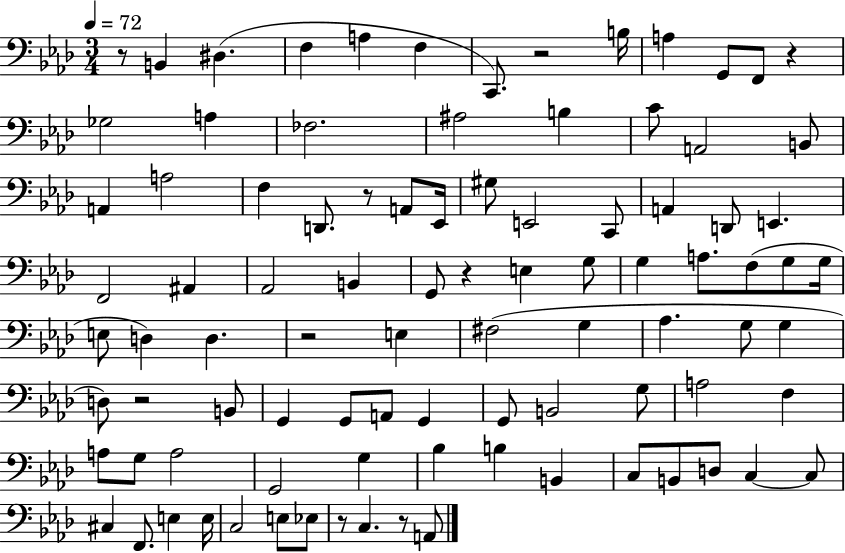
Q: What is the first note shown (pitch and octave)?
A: B2